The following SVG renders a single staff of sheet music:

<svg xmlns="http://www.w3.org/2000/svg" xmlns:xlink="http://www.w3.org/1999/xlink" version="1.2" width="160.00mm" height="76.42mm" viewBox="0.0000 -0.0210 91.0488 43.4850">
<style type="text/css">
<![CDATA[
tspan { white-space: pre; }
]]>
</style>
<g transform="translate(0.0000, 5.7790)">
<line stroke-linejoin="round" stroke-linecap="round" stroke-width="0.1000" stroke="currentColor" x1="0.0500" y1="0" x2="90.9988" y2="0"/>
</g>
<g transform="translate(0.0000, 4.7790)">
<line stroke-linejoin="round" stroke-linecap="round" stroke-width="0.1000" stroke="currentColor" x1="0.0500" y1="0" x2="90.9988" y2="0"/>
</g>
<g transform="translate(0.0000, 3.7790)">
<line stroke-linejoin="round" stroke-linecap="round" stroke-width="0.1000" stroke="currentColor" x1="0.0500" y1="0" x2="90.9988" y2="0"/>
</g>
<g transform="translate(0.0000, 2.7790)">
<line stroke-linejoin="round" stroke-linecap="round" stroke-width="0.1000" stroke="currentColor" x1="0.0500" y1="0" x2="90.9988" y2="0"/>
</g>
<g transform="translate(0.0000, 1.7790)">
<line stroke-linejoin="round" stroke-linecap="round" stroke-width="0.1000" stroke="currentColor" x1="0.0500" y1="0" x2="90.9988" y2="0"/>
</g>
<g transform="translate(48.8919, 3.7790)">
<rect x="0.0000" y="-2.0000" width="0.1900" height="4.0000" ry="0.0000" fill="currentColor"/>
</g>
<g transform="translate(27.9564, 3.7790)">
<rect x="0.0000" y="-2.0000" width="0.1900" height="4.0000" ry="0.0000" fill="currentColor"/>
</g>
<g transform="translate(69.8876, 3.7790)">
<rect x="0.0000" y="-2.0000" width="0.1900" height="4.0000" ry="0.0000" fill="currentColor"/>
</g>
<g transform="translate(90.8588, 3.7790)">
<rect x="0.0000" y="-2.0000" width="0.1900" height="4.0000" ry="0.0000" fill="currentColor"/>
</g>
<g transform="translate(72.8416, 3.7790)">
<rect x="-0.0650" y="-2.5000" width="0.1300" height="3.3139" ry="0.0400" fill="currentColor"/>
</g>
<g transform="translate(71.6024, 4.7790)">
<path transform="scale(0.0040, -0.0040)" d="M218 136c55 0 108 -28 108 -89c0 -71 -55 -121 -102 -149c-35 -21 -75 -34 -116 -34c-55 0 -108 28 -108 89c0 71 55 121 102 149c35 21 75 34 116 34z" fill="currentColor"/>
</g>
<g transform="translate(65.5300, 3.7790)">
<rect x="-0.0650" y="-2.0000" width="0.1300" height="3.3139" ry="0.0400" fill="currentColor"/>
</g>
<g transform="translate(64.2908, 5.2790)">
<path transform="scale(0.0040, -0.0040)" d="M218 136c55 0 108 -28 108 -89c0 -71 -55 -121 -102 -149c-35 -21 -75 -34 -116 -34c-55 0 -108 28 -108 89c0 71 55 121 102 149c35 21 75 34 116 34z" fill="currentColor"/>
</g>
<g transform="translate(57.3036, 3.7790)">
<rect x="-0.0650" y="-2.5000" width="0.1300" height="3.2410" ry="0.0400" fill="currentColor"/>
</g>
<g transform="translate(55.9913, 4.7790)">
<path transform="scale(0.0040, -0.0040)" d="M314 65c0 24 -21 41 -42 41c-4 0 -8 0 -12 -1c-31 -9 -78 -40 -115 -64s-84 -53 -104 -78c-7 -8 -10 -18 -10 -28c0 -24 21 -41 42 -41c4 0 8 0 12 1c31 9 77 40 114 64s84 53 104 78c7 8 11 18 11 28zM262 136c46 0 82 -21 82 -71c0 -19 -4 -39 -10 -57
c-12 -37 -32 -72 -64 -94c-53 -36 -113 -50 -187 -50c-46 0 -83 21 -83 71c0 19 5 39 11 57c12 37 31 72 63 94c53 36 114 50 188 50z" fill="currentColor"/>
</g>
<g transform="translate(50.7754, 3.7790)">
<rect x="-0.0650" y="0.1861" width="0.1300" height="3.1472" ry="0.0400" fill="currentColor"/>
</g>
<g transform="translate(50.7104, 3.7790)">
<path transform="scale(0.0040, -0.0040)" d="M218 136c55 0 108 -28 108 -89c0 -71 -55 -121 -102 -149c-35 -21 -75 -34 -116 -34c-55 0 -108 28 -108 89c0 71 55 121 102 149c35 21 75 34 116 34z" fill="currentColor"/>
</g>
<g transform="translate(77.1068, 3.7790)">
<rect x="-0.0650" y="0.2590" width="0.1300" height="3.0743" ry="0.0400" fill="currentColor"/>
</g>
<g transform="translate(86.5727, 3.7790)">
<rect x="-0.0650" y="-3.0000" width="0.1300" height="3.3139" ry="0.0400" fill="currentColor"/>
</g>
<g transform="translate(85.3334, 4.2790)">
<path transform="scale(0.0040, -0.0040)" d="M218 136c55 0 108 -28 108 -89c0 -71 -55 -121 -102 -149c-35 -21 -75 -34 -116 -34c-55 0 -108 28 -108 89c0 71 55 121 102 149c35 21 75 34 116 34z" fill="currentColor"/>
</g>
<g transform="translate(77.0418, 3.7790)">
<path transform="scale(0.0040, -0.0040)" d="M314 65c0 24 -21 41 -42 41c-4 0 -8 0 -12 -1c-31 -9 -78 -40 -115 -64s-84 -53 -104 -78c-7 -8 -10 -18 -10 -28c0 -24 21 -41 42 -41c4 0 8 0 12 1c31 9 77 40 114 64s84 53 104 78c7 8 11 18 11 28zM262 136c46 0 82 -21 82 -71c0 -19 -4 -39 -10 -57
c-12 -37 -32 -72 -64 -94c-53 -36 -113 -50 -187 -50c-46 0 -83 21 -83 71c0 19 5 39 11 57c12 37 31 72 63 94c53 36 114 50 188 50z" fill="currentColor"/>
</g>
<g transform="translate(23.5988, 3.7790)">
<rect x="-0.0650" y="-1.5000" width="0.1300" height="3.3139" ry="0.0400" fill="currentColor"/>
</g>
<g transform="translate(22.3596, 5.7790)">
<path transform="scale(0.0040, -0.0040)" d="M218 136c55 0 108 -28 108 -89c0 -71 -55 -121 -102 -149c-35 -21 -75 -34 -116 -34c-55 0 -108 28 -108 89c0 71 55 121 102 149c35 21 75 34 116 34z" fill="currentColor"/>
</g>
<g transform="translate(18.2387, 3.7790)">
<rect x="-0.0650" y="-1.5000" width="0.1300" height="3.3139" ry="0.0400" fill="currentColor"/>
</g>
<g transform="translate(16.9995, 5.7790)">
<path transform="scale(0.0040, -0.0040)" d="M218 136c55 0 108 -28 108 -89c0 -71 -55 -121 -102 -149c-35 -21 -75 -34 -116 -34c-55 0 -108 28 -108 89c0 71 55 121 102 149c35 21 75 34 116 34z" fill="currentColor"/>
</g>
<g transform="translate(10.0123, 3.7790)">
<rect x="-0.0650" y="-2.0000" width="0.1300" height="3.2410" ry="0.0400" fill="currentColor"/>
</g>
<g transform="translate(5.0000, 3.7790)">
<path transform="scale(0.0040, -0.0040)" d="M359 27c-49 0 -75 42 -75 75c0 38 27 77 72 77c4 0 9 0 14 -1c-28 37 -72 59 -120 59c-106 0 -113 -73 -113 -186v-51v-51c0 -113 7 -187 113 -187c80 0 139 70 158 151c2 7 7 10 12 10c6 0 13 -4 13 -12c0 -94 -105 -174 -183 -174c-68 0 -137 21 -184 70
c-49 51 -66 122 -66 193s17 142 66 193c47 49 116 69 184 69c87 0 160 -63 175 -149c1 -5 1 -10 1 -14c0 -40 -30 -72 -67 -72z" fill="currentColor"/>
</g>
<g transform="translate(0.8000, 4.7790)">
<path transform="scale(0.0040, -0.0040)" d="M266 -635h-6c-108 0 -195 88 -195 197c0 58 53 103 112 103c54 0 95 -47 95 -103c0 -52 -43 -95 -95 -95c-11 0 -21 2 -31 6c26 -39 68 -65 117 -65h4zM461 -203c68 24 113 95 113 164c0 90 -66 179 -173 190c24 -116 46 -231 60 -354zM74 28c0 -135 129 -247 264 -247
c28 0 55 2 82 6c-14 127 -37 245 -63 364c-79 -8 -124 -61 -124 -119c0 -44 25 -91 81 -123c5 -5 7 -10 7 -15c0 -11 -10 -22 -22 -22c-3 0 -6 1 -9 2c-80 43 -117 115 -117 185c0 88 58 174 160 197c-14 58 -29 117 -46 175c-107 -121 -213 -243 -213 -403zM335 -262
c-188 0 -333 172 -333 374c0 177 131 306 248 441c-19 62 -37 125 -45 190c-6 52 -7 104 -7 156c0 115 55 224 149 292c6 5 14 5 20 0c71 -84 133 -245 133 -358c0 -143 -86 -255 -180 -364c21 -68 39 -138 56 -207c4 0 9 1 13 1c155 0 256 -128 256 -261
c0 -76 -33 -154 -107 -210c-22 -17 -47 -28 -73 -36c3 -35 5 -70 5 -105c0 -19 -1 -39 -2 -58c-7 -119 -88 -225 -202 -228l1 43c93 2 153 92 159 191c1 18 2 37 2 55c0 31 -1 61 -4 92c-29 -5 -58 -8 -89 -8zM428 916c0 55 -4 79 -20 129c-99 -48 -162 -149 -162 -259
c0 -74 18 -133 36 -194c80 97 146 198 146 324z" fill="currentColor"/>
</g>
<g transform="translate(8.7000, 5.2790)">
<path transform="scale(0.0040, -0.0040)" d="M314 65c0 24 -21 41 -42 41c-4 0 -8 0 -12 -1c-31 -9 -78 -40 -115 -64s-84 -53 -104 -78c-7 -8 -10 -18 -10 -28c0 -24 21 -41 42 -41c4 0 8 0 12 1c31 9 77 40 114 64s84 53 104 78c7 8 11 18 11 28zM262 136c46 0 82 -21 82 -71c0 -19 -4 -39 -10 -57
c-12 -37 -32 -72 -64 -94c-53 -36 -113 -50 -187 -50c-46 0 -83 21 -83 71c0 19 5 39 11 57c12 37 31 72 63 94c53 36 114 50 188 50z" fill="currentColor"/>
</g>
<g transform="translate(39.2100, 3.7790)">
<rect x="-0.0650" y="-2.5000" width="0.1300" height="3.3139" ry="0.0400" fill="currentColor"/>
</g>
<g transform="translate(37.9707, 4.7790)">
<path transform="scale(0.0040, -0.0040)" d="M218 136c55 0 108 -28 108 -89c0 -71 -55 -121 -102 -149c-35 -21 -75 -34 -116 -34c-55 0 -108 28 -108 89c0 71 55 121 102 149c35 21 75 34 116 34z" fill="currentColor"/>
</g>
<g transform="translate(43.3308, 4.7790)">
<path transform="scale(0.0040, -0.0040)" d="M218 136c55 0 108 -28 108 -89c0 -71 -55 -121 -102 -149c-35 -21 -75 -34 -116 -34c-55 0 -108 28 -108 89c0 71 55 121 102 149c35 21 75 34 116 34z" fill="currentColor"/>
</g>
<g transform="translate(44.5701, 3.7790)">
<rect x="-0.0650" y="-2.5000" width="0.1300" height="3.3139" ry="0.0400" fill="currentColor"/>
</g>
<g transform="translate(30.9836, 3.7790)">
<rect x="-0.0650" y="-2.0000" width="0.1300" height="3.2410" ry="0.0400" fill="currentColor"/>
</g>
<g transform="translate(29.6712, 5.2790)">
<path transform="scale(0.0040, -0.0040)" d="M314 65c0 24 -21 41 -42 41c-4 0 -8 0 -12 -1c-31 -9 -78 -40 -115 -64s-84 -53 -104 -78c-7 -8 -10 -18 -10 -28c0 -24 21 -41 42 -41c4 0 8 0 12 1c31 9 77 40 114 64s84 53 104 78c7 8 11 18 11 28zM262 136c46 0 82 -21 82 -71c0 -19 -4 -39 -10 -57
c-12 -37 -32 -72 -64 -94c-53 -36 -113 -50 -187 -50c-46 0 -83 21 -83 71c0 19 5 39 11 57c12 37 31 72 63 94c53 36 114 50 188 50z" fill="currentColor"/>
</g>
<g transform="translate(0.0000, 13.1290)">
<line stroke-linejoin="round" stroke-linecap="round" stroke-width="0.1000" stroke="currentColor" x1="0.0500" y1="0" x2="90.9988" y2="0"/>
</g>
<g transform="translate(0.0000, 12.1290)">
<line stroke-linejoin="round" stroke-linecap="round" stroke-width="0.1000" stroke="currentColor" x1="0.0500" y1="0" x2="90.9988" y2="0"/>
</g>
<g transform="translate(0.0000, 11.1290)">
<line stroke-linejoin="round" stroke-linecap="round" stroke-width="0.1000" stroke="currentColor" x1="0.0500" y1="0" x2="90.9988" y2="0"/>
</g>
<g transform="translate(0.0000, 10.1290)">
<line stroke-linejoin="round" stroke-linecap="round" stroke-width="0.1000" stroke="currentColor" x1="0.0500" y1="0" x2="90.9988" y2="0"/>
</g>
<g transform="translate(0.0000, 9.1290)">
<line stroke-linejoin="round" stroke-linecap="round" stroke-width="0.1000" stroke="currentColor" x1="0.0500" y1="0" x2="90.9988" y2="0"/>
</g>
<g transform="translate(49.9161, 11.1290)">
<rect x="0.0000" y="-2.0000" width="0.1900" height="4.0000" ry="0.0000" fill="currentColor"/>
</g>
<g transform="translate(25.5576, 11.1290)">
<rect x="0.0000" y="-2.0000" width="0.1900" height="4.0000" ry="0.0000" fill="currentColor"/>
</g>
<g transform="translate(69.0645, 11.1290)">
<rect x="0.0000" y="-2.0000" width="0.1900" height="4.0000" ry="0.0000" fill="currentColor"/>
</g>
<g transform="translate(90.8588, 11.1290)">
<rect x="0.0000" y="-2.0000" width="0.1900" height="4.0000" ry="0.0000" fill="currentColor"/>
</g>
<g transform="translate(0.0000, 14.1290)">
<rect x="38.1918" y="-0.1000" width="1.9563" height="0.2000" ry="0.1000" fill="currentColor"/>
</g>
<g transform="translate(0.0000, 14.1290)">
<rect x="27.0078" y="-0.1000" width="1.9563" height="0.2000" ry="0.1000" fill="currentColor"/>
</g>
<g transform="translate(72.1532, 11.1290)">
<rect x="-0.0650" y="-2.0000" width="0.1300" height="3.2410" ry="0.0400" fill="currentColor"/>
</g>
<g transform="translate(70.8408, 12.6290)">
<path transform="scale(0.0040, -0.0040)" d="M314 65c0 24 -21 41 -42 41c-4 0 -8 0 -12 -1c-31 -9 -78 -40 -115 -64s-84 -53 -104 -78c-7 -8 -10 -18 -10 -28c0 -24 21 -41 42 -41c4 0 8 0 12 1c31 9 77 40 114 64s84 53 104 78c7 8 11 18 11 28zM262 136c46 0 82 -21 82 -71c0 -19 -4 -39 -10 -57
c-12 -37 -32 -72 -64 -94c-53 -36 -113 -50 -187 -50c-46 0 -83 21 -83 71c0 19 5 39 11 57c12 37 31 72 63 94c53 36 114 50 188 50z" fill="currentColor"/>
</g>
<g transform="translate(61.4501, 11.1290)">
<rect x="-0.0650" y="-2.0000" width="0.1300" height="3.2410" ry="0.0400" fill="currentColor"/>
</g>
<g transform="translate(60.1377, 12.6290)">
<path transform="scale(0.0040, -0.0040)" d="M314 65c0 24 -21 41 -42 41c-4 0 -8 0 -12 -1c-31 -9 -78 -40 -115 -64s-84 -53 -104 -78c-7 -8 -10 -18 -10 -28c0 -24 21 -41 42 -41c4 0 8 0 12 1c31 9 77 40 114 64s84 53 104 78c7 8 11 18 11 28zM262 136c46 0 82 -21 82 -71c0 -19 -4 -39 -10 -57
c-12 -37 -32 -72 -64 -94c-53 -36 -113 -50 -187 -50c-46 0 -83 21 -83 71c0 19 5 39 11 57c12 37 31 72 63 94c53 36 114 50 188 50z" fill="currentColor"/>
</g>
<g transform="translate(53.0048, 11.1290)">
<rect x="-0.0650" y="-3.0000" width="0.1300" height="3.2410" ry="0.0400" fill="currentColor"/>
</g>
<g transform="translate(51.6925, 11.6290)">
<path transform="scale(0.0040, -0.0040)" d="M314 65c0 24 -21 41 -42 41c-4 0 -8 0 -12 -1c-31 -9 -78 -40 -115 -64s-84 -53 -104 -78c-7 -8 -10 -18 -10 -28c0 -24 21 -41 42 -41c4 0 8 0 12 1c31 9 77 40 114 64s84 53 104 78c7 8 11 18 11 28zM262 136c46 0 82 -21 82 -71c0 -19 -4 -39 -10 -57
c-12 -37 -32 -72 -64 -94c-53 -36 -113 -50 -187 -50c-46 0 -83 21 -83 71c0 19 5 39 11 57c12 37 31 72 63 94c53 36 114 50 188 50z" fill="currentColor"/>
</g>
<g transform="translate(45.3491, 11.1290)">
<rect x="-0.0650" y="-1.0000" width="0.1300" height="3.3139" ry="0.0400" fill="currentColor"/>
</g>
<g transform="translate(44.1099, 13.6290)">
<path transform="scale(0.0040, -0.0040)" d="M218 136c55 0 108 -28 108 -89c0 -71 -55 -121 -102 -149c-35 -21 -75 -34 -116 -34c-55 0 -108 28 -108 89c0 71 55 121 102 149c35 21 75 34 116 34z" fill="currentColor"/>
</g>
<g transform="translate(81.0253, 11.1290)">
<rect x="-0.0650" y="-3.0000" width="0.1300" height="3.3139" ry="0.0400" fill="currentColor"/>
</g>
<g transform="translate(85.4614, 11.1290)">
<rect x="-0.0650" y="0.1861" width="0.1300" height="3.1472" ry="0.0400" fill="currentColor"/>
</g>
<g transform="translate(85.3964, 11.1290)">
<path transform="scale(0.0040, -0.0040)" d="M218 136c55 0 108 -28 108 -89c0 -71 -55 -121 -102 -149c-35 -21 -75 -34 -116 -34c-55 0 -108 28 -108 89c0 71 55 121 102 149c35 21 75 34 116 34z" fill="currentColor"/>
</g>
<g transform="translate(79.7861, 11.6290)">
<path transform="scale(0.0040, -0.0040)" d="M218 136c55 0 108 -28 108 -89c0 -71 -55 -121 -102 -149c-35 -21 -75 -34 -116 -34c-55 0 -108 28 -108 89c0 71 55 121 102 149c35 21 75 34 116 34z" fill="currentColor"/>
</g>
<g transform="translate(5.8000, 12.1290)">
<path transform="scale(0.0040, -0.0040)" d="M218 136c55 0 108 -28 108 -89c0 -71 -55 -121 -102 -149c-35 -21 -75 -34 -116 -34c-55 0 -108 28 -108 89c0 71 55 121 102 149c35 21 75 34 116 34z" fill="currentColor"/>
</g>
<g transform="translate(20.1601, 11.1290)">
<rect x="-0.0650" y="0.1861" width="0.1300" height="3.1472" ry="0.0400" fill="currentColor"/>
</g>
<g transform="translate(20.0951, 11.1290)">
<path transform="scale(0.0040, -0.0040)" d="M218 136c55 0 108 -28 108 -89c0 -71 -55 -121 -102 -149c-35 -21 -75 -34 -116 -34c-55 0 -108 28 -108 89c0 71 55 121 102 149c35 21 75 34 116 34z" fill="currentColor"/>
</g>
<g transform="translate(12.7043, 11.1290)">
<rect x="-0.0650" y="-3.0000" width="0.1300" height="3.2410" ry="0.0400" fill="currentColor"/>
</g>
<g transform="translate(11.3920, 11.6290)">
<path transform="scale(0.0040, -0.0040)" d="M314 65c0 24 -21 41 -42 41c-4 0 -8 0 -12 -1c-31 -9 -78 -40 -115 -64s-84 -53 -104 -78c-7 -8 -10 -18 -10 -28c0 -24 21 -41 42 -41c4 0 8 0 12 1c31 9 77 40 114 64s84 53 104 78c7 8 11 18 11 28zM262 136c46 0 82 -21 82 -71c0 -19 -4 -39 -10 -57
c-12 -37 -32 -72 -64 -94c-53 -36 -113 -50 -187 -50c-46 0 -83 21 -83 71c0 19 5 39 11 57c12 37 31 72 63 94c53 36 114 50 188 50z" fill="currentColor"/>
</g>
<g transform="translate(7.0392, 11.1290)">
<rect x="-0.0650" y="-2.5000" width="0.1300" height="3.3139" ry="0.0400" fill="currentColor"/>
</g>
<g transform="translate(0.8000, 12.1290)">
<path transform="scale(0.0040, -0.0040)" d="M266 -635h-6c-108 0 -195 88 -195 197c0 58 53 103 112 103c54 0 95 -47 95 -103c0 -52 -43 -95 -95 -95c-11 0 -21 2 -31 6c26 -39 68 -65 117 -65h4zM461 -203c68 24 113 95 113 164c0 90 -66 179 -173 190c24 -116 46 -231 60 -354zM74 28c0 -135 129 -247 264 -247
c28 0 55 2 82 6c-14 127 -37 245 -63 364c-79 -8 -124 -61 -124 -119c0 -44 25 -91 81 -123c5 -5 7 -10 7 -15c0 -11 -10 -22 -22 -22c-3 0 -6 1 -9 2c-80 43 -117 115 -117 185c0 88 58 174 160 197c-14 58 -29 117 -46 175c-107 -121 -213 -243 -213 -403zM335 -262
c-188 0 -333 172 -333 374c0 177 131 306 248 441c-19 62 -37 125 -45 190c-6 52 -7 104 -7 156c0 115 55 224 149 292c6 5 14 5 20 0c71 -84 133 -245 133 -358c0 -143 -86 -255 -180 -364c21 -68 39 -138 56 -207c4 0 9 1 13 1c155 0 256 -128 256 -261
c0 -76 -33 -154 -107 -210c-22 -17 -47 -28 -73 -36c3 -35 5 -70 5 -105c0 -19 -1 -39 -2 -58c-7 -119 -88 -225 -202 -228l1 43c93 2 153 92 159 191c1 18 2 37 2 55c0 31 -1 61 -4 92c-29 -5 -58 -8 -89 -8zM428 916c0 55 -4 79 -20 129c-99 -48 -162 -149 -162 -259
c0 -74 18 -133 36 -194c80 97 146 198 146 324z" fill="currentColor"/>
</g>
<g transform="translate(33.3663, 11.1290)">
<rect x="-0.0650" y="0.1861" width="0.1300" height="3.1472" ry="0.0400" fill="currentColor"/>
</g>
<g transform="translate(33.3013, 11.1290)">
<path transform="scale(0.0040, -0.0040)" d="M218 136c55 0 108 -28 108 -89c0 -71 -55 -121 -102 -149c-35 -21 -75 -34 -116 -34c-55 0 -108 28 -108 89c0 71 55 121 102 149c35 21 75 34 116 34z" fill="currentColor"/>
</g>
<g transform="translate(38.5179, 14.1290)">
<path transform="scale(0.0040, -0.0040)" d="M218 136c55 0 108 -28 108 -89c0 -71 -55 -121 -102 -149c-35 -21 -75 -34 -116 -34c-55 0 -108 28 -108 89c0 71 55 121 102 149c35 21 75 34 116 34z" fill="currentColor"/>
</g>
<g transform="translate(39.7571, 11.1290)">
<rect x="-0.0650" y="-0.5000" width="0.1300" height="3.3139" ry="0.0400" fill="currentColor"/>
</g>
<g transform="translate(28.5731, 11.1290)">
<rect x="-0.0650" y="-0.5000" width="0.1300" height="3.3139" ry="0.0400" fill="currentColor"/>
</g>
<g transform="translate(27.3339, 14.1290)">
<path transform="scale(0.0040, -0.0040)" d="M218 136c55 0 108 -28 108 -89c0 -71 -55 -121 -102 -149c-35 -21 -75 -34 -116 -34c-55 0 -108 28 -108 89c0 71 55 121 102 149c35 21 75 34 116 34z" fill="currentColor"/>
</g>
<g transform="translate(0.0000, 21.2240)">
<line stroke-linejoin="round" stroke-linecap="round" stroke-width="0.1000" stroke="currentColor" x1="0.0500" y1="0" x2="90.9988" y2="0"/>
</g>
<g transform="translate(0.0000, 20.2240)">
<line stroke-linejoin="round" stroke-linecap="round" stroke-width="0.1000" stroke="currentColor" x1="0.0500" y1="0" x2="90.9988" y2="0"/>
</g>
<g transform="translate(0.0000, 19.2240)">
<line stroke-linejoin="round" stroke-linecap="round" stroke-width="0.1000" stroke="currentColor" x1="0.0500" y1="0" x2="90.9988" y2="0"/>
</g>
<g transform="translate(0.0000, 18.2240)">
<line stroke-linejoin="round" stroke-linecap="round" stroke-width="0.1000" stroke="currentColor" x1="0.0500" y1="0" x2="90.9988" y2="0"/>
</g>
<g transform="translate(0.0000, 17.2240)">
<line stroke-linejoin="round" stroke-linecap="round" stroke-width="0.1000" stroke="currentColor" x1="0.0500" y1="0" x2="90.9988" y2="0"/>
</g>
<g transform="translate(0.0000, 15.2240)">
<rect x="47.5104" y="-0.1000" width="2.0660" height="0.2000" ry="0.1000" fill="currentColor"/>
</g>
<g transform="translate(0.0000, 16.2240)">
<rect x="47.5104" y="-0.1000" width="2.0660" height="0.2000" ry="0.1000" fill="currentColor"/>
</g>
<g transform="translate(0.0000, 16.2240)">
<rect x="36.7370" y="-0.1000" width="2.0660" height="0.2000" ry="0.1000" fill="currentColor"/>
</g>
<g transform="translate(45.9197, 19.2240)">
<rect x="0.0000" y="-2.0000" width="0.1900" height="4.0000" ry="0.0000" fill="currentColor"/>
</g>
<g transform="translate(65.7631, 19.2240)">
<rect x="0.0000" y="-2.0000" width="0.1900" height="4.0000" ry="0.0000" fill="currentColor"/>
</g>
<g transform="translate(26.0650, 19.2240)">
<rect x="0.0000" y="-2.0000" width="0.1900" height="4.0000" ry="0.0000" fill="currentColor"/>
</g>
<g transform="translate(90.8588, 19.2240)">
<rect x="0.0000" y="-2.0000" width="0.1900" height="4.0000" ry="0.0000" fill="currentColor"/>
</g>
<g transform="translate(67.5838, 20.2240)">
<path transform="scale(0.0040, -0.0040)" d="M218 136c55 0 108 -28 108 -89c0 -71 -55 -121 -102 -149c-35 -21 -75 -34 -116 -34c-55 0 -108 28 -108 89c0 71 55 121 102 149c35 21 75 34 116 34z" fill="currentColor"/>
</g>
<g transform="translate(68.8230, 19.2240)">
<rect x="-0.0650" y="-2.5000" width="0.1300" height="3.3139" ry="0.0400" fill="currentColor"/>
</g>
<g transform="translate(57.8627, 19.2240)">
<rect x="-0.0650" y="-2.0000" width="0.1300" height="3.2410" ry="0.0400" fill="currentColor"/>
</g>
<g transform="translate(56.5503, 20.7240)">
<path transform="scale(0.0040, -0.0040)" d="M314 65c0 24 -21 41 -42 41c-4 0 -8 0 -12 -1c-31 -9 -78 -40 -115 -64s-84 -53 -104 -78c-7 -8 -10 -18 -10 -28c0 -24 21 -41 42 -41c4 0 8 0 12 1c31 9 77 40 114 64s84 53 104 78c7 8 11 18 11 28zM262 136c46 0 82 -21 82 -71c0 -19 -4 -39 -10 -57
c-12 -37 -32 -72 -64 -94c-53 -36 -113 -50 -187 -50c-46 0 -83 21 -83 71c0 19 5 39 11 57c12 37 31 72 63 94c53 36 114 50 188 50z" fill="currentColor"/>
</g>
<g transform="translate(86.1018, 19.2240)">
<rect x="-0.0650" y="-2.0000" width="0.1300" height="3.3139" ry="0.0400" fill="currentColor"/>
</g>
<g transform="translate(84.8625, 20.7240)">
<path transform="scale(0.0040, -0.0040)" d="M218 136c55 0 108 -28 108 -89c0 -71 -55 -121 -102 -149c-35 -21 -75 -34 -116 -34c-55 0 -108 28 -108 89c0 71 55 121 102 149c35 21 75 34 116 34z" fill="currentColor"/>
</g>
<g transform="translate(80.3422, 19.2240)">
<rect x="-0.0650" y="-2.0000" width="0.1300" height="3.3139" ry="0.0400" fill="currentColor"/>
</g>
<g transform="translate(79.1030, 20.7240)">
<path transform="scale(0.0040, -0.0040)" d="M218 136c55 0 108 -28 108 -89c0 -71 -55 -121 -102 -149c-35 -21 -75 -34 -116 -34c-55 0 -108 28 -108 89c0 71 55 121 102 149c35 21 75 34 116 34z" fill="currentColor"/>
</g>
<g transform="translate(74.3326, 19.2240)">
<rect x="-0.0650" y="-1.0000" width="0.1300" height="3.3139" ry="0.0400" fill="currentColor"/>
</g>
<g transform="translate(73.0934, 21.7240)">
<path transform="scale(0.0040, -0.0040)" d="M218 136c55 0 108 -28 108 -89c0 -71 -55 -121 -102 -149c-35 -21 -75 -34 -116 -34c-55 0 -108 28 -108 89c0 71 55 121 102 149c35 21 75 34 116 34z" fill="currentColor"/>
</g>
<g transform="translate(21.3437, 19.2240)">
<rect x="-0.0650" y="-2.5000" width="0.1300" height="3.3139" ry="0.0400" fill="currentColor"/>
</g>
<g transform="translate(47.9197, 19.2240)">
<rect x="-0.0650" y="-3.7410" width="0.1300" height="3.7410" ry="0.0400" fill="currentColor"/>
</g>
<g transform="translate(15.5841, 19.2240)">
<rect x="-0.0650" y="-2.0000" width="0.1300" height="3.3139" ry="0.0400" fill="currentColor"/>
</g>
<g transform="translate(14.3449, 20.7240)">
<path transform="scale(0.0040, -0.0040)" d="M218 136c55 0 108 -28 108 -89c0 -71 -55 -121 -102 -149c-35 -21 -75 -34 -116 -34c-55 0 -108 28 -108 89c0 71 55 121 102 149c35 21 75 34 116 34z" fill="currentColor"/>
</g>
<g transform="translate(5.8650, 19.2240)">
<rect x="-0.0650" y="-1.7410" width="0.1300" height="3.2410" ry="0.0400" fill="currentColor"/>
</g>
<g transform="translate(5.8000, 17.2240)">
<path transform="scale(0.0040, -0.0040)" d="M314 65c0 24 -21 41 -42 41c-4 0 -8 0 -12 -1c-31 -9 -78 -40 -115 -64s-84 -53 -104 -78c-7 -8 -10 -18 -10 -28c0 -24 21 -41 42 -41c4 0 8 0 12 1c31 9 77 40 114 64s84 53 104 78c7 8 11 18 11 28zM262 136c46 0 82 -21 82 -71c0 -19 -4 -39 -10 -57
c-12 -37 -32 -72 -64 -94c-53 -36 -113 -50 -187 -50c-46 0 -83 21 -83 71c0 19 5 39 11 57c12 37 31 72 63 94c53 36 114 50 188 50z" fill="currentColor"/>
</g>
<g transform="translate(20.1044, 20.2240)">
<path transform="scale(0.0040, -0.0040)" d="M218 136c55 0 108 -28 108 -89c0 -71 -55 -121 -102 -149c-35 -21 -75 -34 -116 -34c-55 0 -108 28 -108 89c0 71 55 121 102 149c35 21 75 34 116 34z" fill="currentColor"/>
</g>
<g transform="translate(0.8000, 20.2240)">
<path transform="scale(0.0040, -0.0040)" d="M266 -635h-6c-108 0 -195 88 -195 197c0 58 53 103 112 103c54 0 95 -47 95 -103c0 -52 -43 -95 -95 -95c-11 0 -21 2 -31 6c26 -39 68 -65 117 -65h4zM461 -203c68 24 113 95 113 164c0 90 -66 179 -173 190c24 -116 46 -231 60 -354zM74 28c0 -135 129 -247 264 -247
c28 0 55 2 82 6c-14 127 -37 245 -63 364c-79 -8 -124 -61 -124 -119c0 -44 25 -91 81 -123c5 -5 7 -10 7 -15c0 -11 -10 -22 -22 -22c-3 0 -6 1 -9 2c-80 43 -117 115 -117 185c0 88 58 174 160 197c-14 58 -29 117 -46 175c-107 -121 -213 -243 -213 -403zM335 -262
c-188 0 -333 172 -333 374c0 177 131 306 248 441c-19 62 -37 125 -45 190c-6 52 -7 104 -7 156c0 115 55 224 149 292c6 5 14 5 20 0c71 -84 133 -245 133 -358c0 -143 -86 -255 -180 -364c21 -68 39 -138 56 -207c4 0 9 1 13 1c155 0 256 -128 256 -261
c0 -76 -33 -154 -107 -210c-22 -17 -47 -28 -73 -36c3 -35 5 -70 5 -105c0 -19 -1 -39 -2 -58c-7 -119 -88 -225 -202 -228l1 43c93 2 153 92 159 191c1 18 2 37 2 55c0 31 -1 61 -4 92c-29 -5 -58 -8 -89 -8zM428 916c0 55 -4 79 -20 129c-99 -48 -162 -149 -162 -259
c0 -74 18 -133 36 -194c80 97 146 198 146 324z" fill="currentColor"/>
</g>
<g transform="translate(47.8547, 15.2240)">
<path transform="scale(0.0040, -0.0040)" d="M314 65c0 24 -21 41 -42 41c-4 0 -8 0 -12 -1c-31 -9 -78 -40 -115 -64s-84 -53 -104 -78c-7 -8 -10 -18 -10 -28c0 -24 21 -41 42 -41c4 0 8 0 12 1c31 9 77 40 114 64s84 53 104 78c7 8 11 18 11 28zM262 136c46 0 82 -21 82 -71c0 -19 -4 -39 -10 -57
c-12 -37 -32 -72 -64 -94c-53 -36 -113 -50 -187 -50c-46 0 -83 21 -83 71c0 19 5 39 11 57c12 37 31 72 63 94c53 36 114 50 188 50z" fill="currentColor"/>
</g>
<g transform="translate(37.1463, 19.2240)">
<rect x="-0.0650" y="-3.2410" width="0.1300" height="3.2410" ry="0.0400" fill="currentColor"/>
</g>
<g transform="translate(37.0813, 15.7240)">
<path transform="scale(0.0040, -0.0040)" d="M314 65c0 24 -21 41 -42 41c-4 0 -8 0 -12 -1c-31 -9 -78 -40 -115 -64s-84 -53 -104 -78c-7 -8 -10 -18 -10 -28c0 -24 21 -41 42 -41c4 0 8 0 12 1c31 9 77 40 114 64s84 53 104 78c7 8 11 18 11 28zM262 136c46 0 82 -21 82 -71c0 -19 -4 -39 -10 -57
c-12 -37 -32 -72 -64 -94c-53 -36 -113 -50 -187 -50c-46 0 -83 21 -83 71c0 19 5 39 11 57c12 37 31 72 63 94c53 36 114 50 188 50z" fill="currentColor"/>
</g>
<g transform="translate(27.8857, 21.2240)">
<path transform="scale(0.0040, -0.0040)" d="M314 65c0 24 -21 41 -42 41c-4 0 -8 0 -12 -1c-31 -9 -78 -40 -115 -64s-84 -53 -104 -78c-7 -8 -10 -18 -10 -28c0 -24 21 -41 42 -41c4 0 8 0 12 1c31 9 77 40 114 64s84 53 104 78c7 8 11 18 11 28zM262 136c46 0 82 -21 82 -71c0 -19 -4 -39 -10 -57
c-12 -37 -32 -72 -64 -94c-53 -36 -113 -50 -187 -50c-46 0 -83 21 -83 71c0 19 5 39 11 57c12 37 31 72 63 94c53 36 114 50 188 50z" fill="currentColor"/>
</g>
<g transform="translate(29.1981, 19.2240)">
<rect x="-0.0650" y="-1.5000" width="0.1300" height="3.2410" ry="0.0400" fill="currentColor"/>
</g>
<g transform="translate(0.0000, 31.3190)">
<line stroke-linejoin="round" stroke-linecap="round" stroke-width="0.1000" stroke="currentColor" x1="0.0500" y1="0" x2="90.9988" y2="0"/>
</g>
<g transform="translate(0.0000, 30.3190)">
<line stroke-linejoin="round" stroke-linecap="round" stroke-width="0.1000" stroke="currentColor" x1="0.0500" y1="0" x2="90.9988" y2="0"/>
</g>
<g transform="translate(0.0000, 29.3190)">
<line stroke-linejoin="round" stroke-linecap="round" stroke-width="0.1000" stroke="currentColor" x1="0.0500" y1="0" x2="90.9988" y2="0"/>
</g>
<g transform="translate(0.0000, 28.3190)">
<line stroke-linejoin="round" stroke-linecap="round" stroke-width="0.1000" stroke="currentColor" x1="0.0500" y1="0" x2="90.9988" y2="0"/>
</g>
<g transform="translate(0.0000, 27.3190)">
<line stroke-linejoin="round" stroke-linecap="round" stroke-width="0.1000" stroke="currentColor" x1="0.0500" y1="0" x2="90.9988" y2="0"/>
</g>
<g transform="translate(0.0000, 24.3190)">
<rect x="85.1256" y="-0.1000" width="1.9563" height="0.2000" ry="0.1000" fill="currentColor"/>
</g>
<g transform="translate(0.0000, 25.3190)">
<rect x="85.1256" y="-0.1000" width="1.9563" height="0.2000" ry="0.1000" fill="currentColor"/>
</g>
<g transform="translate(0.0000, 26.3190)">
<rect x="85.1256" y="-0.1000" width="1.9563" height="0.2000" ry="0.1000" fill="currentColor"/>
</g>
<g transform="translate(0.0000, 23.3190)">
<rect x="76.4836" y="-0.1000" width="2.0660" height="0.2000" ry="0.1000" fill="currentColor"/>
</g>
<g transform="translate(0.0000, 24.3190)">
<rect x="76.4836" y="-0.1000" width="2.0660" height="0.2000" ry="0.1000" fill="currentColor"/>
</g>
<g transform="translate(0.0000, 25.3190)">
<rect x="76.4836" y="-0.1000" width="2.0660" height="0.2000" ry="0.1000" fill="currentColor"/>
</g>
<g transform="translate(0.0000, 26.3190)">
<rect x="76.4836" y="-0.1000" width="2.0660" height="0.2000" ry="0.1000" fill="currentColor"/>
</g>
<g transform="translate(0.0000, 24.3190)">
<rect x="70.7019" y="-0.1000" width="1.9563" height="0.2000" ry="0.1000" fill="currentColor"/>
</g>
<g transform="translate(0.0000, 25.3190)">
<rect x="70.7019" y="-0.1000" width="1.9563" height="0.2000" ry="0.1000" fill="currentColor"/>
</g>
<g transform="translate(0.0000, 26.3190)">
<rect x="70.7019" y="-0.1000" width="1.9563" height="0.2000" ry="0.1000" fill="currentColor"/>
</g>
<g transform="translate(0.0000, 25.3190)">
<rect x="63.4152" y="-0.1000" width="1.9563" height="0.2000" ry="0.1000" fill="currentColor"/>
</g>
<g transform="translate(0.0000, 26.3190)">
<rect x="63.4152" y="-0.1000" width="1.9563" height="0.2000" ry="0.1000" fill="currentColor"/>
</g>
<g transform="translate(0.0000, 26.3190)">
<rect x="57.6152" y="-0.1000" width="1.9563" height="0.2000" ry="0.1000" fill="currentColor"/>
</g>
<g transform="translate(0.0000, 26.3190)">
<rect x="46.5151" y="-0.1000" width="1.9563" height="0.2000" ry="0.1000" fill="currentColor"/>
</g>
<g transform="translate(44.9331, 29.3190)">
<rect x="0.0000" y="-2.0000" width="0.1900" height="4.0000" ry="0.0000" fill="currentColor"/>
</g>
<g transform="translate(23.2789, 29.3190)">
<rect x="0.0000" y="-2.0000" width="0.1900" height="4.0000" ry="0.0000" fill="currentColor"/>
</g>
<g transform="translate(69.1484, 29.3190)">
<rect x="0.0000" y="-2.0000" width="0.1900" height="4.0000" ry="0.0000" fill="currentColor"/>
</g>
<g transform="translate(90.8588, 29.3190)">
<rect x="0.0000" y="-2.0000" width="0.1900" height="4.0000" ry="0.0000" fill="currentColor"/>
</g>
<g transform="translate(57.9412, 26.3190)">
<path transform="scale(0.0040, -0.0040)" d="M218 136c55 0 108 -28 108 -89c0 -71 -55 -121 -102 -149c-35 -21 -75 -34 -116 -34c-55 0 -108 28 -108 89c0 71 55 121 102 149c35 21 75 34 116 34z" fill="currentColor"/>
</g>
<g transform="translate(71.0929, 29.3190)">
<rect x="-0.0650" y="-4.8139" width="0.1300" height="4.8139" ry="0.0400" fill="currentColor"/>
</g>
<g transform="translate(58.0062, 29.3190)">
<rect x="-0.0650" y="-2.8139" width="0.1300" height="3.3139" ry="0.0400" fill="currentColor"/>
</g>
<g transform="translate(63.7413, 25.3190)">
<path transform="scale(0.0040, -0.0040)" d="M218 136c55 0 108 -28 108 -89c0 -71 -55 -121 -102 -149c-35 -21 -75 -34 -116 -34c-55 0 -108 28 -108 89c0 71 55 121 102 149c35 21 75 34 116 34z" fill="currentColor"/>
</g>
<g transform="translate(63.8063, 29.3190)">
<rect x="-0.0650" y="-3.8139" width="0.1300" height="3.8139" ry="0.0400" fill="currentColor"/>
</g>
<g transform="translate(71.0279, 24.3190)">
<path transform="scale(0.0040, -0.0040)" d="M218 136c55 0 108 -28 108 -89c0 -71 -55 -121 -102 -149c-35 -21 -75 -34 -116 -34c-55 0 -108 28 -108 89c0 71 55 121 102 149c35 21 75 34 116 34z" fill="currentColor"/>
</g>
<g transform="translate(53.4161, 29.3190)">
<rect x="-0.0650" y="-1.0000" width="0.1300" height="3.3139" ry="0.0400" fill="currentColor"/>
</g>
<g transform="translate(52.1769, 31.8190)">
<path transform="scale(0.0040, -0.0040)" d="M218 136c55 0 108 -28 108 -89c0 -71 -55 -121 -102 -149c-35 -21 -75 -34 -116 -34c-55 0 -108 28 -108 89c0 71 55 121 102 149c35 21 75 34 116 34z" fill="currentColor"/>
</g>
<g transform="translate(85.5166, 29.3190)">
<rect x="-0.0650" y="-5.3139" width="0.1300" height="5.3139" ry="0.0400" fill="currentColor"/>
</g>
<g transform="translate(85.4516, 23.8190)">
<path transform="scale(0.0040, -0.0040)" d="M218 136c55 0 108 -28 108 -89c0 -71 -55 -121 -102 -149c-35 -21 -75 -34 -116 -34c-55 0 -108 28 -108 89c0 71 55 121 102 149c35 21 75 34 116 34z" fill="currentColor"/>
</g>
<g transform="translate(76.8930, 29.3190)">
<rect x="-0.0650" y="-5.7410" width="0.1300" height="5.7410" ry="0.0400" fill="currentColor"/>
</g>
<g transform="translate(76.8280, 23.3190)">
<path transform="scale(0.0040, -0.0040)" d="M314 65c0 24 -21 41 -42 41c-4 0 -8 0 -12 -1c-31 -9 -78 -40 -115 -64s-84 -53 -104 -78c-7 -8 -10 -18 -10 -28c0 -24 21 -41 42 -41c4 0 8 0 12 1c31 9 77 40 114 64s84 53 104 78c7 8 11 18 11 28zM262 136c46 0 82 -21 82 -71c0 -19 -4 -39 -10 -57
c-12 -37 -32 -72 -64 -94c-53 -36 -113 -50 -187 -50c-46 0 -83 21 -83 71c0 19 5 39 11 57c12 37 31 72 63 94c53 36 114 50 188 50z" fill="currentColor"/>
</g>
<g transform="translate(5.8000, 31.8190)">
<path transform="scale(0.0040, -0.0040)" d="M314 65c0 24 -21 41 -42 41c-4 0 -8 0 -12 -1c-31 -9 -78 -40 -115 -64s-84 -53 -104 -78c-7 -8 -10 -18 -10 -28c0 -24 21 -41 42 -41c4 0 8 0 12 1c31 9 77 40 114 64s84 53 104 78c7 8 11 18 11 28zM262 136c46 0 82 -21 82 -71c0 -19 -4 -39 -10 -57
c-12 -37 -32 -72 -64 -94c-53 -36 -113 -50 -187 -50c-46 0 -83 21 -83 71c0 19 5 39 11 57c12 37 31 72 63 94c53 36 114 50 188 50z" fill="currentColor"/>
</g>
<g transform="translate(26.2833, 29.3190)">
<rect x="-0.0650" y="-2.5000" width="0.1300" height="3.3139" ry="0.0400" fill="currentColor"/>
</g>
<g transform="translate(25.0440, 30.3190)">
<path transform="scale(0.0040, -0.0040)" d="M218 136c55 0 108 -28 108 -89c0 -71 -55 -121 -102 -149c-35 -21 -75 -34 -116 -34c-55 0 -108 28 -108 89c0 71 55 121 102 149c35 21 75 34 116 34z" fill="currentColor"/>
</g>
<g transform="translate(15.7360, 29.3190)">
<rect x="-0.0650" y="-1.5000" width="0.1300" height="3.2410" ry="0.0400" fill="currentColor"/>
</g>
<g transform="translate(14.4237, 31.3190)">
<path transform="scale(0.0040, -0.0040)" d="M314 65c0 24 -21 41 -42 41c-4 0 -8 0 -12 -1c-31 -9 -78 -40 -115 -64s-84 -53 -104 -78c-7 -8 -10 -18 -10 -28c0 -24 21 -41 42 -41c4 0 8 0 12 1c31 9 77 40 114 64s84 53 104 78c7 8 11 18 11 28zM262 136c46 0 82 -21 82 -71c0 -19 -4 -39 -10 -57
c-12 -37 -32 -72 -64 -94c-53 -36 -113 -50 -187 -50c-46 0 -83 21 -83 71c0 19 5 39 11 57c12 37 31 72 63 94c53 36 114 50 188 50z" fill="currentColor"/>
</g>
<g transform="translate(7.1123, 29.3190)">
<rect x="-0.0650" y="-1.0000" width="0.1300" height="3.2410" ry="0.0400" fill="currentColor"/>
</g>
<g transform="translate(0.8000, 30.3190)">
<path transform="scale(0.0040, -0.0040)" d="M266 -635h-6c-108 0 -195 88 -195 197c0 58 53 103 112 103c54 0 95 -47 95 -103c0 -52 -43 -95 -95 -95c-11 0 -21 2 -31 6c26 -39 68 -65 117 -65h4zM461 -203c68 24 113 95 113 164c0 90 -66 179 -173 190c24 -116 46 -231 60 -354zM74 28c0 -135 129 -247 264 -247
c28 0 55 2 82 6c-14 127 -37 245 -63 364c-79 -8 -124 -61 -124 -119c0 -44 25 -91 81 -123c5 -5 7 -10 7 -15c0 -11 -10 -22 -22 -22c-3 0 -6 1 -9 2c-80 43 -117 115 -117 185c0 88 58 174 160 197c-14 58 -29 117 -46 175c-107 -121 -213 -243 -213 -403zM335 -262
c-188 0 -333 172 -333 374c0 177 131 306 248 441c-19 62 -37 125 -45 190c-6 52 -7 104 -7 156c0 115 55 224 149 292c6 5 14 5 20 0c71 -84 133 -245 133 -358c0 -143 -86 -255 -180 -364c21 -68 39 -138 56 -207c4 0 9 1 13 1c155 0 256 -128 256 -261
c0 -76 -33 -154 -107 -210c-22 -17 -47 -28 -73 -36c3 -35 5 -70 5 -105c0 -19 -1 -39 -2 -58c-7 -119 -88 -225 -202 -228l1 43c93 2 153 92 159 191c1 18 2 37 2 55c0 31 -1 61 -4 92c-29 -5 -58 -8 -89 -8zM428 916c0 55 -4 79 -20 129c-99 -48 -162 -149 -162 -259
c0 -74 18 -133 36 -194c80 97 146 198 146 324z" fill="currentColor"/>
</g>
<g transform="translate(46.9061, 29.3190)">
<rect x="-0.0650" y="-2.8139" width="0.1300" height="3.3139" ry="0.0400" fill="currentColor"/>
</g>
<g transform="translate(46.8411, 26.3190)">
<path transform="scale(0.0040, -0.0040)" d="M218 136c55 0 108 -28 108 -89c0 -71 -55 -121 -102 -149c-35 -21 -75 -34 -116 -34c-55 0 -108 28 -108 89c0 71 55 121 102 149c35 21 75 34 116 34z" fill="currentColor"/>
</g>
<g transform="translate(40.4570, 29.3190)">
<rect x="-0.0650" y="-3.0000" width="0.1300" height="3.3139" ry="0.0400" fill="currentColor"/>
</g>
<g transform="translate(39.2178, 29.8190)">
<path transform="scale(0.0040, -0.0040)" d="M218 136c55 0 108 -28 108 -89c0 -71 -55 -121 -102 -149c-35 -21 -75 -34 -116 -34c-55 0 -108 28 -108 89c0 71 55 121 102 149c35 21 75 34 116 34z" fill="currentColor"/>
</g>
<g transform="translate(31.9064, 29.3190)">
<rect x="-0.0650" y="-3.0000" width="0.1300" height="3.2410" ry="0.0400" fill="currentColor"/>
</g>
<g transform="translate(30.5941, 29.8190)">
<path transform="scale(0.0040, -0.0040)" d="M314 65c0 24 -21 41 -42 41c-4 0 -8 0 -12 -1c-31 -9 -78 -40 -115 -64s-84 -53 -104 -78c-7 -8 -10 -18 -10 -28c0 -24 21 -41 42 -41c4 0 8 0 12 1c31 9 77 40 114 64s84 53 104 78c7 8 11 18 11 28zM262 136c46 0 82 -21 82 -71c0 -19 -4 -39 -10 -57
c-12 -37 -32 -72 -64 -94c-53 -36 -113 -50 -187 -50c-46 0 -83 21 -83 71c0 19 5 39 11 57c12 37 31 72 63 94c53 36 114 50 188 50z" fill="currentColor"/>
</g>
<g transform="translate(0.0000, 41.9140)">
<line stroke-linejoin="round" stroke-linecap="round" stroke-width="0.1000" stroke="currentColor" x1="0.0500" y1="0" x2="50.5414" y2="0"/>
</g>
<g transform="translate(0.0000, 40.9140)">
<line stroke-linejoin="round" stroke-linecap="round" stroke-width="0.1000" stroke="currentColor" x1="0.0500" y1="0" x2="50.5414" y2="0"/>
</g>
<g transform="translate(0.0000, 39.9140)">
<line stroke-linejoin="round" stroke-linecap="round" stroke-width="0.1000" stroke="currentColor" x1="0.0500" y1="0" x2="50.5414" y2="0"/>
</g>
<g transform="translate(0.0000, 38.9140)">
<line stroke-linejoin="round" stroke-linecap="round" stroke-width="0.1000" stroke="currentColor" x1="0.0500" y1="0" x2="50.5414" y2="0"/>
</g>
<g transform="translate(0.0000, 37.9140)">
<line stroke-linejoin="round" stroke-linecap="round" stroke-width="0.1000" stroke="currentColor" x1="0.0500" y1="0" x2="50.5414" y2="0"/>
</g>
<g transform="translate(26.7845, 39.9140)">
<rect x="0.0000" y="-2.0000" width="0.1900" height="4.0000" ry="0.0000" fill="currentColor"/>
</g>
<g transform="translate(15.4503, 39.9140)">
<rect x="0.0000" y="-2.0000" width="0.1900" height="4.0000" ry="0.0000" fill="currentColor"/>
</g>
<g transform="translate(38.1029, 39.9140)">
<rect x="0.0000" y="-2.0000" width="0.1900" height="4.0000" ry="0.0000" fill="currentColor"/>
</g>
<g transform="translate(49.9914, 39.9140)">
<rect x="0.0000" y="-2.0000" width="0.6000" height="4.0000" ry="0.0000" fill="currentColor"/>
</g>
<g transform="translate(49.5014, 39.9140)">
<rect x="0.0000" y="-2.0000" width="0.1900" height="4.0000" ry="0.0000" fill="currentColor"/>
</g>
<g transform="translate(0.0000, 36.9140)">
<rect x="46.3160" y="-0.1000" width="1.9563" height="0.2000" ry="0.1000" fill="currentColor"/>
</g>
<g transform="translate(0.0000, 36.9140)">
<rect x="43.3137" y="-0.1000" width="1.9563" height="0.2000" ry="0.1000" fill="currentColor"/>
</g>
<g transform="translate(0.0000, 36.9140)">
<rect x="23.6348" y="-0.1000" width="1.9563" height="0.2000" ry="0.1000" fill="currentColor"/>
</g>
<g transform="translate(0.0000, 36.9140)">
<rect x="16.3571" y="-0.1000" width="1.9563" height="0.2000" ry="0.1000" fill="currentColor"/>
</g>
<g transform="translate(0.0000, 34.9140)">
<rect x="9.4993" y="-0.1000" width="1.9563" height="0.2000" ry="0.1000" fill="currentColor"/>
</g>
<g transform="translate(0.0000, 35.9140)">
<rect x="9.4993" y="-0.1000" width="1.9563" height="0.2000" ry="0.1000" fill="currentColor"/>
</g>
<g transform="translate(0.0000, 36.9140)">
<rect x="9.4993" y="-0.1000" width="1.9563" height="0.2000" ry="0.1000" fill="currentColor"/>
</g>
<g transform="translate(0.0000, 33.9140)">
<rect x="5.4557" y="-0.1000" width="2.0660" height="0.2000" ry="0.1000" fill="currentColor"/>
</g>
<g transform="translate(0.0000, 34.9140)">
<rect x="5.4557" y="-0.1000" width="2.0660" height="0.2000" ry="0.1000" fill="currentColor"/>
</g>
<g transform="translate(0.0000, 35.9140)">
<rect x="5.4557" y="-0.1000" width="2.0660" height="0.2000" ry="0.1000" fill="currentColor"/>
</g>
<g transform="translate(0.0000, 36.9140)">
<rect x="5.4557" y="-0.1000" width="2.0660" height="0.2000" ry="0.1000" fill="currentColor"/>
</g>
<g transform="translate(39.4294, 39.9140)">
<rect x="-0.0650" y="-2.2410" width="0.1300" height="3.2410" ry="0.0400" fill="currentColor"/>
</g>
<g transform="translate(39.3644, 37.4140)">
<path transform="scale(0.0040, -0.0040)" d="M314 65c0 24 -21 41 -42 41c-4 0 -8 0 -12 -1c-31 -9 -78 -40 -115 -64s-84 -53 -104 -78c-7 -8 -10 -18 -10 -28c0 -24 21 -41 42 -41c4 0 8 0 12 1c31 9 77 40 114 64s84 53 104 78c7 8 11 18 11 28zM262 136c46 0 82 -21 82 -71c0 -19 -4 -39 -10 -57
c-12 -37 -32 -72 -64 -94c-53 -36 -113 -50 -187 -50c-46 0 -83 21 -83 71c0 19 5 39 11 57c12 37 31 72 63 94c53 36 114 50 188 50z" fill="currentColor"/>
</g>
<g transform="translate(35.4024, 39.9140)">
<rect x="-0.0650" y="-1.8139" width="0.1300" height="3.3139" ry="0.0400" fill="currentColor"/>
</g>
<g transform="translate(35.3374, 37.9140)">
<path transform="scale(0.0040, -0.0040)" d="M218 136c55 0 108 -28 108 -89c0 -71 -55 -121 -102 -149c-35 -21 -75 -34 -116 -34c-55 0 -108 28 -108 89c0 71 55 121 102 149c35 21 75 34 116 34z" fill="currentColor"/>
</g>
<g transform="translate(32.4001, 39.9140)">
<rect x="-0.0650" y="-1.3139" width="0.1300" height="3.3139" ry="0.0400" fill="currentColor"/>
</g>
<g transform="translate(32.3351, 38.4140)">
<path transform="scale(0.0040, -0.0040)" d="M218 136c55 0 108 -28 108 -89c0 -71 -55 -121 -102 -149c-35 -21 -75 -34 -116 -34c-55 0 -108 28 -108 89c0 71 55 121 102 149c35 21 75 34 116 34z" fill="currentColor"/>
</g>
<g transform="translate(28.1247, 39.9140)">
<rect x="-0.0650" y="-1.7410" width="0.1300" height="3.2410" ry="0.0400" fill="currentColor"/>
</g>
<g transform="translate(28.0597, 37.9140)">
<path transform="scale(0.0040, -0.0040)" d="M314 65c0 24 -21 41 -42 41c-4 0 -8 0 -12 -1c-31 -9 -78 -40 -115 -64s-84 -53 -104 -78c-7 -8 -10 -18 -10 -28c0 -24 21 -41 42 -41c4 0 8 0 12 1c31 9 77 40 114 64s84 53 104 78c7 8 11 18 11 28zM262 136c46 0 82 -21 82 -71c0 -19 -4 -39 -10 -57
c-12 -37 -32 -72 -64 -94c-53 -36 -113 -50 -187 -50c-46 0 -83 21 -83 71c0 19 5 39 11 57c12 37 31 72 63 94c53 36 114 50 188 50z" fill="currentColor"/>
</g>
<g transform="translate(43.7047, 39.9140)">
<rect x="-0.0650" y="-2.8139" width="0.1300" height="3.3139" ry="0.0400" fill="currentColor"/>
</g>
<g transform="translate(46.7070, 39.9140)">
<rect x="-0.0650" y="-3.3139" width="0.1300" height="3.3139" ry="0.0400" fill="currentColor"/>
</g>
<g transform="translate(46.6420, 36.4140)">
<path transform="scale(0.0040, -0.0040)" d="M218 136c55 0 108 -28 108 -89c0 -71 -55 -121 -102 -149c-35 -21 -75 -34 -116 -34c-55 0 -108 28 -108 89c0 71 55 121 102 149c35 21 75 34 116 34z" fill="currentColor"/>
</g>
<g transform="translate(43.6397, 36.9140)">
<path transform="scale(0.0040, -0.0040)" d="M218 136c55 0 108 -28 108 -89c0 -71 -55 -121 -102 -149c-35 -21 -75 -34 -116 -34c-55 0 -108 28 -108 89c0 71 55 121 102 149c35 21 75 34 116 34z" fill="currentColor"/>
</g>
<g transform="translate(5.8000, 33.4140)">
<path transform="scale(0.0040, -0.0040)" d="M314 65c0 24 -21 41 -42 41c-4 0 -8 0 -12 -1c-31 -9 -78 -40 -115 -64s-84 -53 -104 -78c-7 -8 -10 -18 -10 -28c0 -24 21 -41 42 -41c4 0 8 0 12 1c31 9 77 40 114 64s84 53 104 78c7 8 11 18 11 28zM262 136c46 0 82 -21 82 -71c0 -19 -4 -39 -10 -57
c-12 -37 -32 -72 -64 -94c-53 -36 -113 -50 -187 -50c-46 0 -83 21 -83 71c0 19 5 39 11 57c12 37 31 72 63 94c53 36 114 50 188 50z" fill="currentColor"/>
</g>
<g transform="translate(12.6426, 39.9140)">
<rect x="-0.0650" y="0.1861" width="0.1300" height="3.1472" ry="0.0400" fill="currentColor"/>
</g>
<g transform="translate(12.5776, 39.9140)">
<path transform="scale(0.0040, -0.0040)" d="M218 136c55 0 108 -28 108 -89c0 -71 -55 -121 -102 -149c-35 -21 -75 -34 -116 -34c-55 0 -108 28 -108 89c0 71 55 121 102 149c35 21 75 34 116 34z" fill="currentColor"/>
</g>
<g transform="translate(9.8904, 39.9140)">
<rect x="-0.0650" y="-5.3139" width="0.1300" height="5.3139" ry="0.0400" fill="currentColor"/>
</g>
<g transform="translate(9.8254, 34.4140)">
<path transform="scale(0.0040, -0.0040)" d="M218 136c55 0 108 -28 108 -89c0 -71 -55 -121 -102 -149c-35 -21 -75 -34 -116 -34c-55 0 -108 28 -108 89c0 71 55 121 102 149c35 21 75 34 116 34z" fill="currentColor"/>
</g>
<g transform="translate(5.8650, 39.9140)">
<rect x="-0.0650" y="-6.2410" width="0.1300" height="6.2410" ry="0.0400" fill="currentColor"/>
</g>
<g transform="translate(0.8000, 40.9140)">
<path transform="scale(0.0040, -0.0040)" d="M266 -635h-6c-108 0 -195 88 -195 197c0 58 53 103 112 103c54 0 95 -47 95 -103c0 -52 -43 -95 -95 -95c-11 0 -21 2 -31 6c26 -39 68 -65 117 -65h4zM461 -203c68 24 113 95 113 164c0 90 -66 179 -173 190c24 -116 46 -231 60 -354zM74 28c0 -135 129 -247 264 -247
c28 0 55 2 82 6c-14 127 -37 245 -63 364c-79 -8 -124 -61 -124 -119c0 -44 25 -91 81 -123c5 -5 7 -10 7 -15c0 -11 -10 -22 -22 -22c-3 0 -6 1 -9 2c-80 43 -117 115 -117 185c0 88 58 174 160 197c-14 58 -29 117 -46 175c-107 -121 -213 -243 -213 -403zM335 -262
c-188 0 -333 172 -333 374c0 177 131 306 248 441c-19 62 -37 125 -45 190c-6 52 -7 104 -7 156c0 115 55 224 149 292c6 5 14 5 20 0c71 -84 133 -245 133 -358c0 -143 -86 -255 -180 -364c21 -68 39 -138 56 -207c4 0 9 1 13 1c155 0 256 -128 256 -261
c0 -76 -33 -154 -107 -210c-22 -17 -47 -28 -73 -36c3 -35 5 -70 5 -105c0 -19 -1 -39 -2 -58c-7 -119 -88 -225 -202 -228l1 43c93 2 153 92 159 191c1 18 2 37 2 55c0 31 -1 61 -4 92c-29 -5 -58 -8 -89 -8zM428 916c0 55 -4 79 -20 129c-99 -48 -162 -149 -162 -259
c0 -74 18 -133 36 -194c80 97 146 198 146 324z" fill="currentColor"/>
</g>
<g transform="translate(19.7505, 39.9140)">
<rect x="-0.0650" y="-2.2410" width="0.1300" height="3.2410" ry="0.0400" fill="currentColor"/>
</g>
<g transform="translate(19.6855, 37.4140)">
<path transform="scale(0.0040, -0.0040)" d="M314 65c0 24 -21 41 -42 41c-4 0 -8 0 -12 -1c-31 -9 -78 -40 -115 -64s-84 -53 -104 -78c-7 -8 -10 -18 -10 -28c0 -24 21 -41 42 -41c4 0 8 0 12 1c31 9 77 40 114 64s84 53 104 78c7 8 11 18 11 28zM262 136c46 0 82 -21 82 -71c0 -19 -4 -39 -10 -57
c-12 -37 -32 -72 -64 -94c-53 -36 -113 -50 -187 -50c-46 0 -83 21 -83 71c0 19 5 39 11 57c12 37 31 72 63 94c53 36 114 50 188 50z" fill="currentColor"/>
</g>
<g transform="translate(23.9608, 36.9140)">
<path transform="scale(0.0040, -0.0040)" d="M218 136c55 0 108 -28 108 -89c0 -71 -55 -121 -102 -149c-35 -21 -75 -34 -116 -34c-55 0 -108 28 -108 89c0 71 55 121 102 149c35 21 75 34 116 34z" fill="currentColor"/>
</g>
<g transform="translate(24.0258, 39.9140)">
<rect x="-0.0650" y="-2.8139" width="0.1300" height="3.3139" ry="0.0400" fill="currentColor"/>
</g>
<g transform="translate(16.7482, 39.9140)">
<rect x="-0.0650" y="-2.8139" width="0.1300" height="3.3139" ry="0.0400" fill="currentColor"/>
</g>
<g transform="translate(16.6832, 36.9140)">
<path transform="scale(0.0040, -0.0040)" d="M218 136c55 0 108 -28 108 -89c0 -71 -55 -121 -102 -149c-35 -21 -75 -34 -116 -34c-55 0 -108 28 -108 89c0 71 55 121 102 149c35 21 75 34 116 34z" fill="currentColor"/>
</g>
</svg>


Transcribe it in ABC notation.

X:1
T:
M:C
L:1/8
K:C
F4 E2 E2 | F4 G2 G2 | B2 G4 F2 | G2 B4 A2 |
G2 A4 B2 | C2 B2 C2 D2 | A4 F4 | F4 A2 B2 |
f4 F2 G2 | E4 b4 | c'4 F4 | G2 D2 F2 F2 |
D4 E4 | G2 A4 A2 | a2 D2 a2 c'2 | e'2 g'4 f'2 |
a'4 f'2 B2 | a2 g4 a2 | f4 e2 f2 | g4 a2 b2 |]